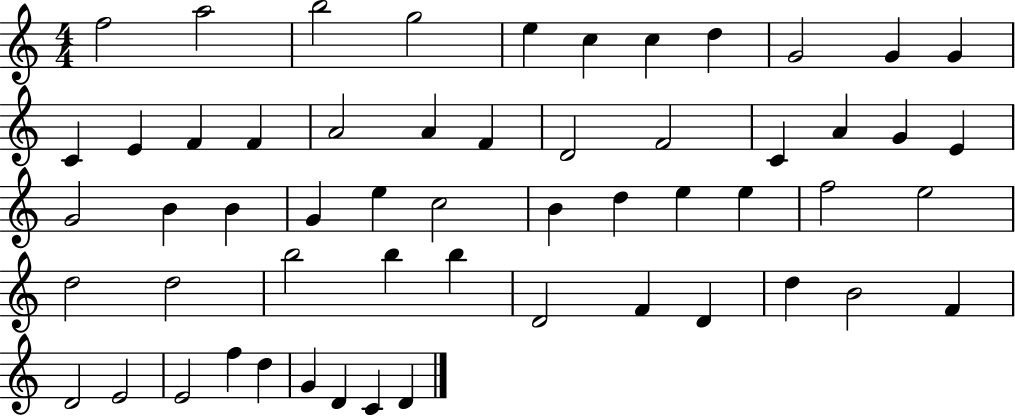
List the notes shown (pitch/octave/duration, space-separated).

F5/h A5/h B5/h G5/h E5/q C5/q C5/q D5/q G4/h G4/q G4/q C4/q E4/q F4/q F4/q A4/h A4/q F4/q D4/h F4/h C4/q A4/q G4/q E4/q G4/h B4/q B4/q G4/q E5/q C5/h B4/q D5/q E5/q E5/q F5/h E5/h D5/h D5/h B5/h B5/q B5/q D4/h F4/q D4/q D5/q B4/h F4/q D4/h E4/h E4/h F5/q D5/q G4/q D4/q C4/q D4/q